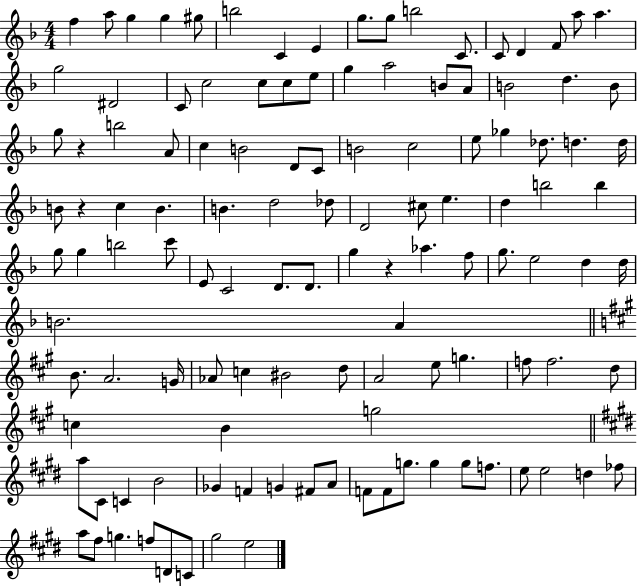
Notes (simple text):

F5/q A5/e G5/q G5/q G#5/e B5/h C4/q E4/q G5/e. G5/e B5/h C4/e. C4/e D4/q F4/e A5/e A5/q. G5/h D#4/h C4/e C5/h C5/e C5/e E5/e G5/q A5/h B4/e A4/e B4/h D5/q. B4/e G5/e R/q B5/h A4/e C5/q B4/h D4/e C4/e B4/h C5/h E5/e Gb5/q Db5/e. D5/q. D5/s B4/e R/q C5/q B4/q. B4/q. D5/h Db5/e D4/h C#5/e E5/q. D5/q B5/h B5/q G5/e G5/q B5/h C6/e E4/e C4/h D4/e. D4/e. G5/q R/q Ab5/q. F5/e G5/e. E5/h D5/q D5/s B4/h. A4/q B4/e. A4/h. G4/s Ab4/e C5/q B#4/h D5/e A4/h E5/e G5/q. F5/e F5/h. D5/e C5/q B4/q G5/h A5/e C#4/e C4/q B4/h Gb4/q F4/q G4/q F#4/e A4/e F4/e F4/e G5/e. G5/q G5/e F5/e. E5/e E5/h D5/q Fb5/e A5/e F#5/e G5/q. F5/e D4/e C4/e G#5/h E5/h